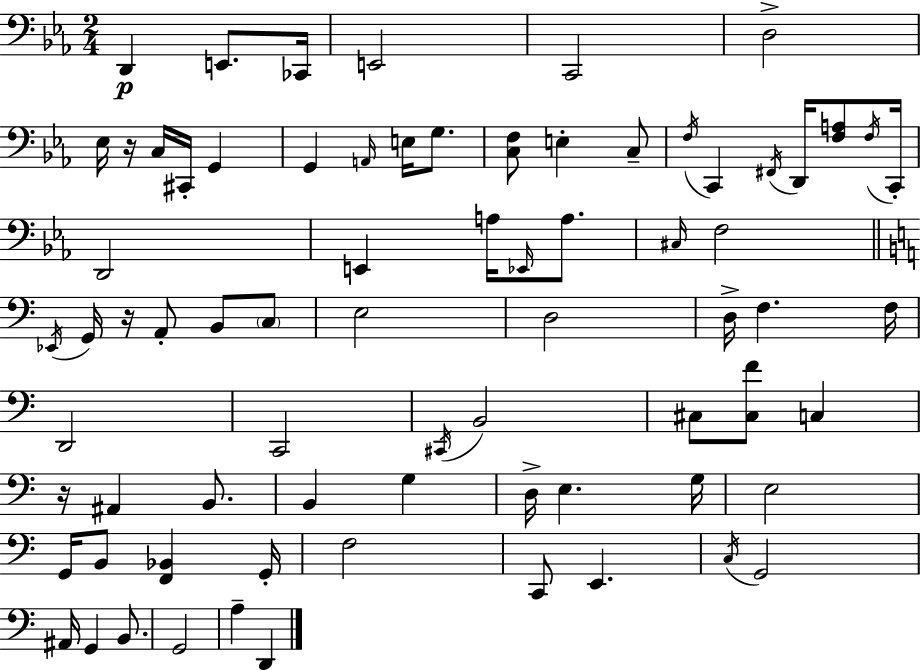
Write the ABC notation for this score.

X:1
T:
M:2/4
L:1/8
K:Cm clef=bass
!p!D,,2 =E,,3/2 _C,,/2 | =E,,4 | C,,4 | !accent!D,4 |
E,/2 z/2 C,/2 .^C,,/2 G,,2 | G,,2 {=A,,/2} =E,/2 G,3/2 | [C,F,] .=E,2 !tenuto!C, | {/F,/2} C,,2 {/^F,,/2} D,,/2 [=F,=A,] {/=F,/2} .C,,/2 |
D,,4 | =E,,2 =A,/2 {_E,,/2} =A,3/2 | {^C,/2} F,4 ||
K:Am clef=bass
{/_E,,/2} G,,/2 z/2 .A,, B,, C, | E,4 | D,4 | !accent!D,/2 F,3 F,/2 |
D,,4 | C,,4 | {/^C,,/2} B,,4 | ^C, [^C,F] =C,2 |
z/2 ^A,,2 B,,3/2 | B,,2 G,2 | !accent!D,/2 E,3 G,/2 | E,4 |
G,,/2 B,, [F,,_B,,]2 .G,,/2 | F,4 | C,, E,,3 | {/C,/2} G,,4 |
^A,,/2 G,,2 B,,3/2 | G,,4 | !tenuto!A,2 D,,2 |]